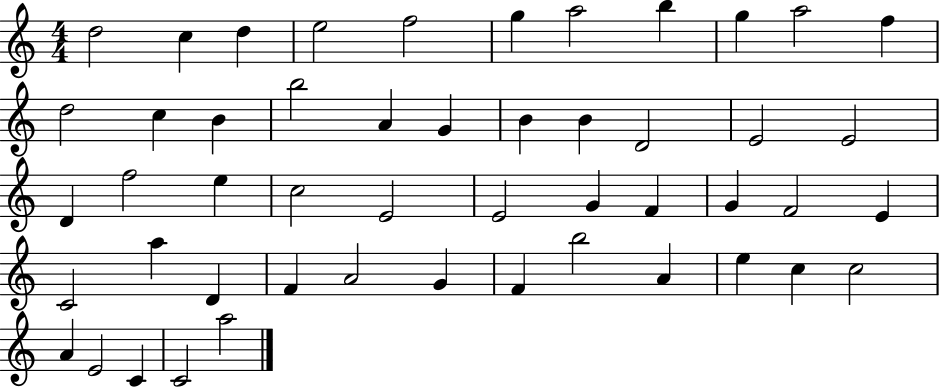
D5/h C5/q D5/q E5/h F5/h G5/q A5/h B5/q G5/q A5/h F5/q D5/h C5/q B4/q B5/h A4/q G4/q B4/q B4/q D4/h E4/h E4/h D4/q F5/h E5/q C5/h E4/h E4/h G4/q F4/q G4/q F4/h E4/q C4/h A5/q D4/q F4/q A4/h G4/q F4/q B5/h A4/q E5/q C5/q C5/h A4/q E4/h C4/q C4/h A5/h